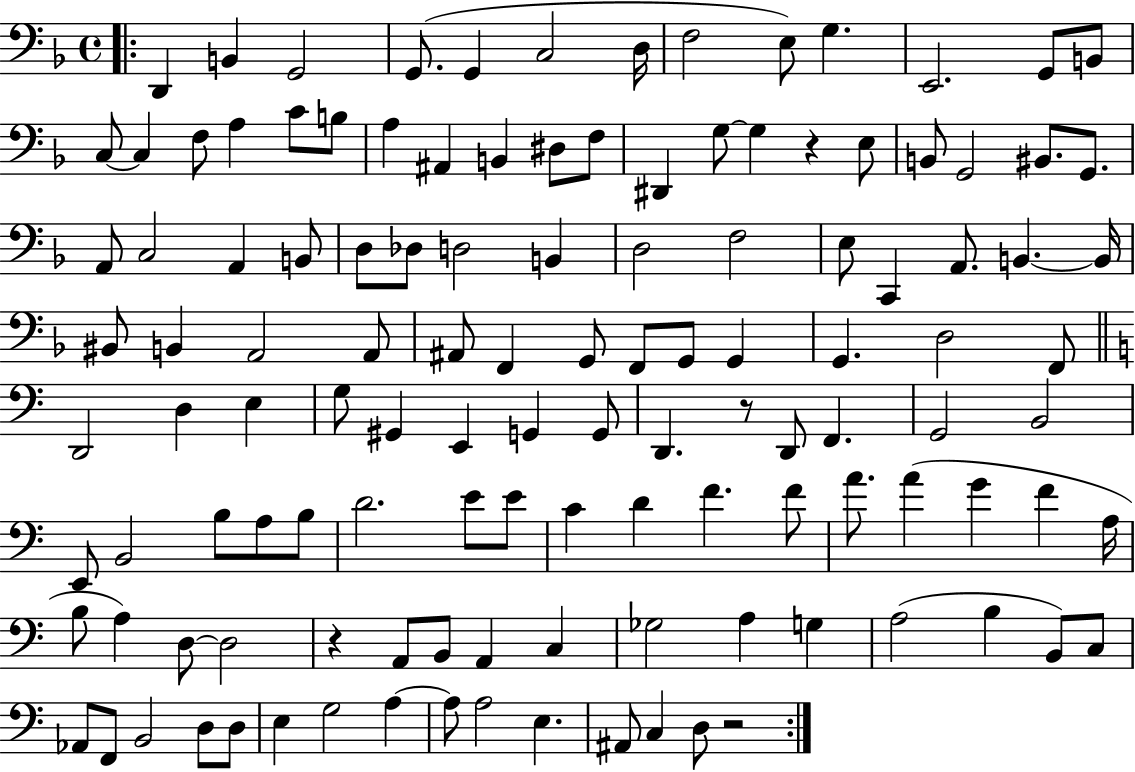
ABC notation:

X:1
T:
M:C
L:1/8
K:F clef=bass
|: D,,2 =B,,2 G,,4 | (G,,3/2 G,,2 C,4 D,/2 | F,4 E,) G,3 | E,,6 G,, =B,, |
C,- C,2 F, A,2 C =B, | A,2 ^A,,2 =B,,2 ^D, F, | ^D,,2 G,- G,2 z2 E, | =B,, G,,4 ^B,,3/2 G,,3/2 |
A,, C,4 A,,2 =B,, | D, _D, =D,4 =B,,2 | D,4 F,4 | E, C,,2 A,,3/2 =B,,3- =B,,/2 |
^B,, =B,,2 A,,4 A,, | ^A,, F,,2 G,, F,, G,, G,,2 | G,,3 D,4 F,, ||
K:C clef=bass
D,,4 D,2 E,2 | G, ^G,,2 E,,2 =G,,2 =G,, | D,,3 z D,, F,,3 | G,,4 B,,4 |
E,, B,,4 B, A, B, | D6 E E | C2 D2 F3 F | A3/2 (A2 G2 F2 A,/2 |
B, A,2) D,- D,4 | z2 A,, B,, A,,2 C,2 | _G,4 A,2 =G,2 | (A,4 B,2 B,,) C, |
_A,, F,, B,,4 D, D, | E,2 G,4 A,2- | A, A,4 E,3 | ^A,, C,2 D, z4 :|